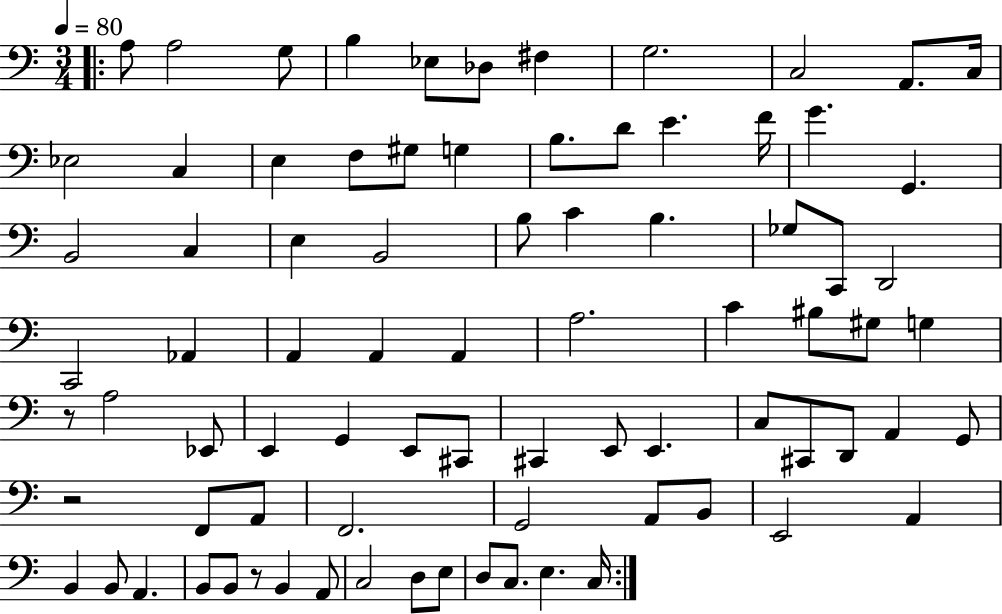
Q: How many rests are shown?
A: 3